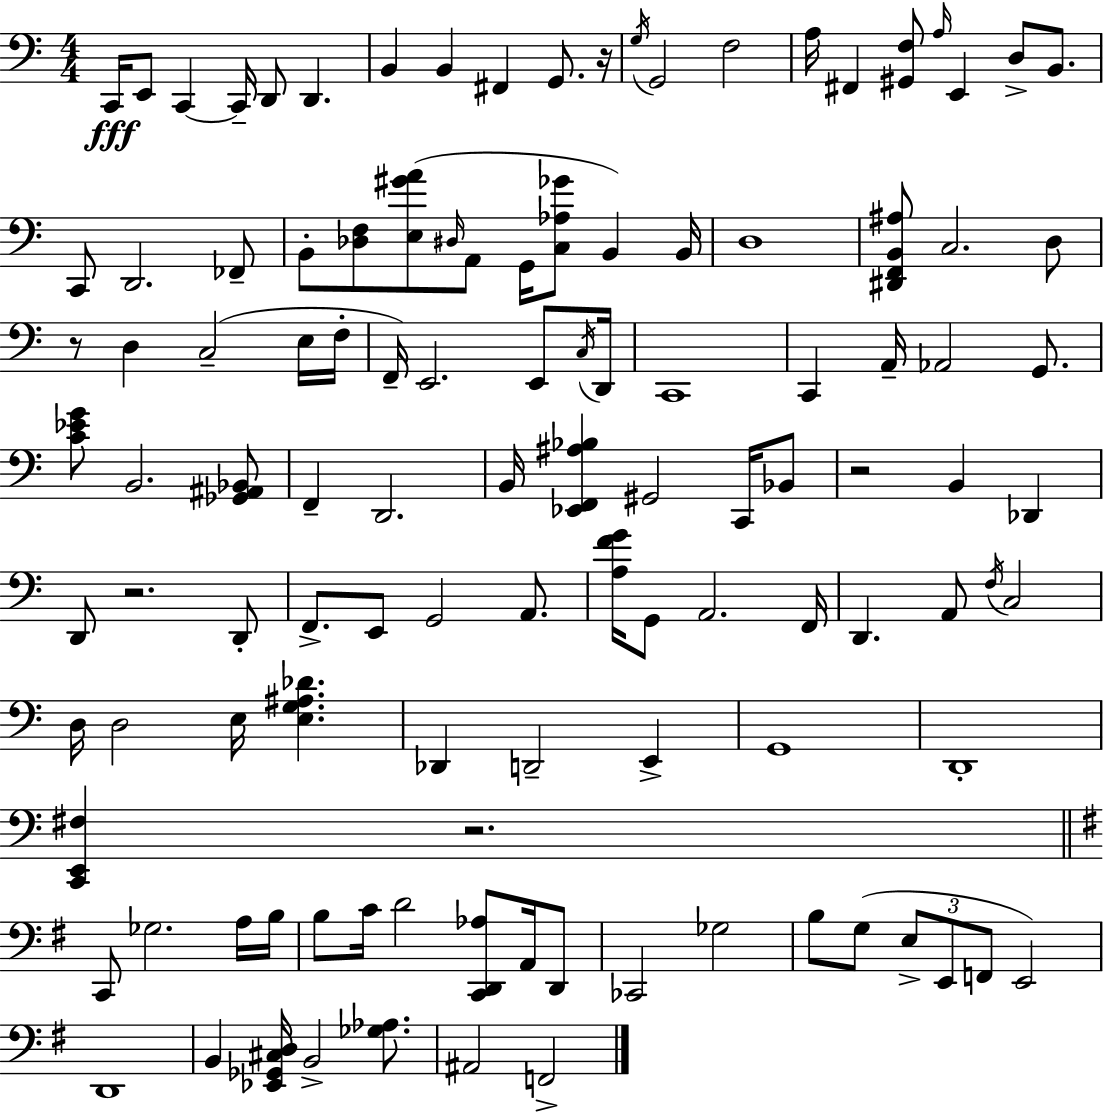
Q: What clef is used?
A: bass